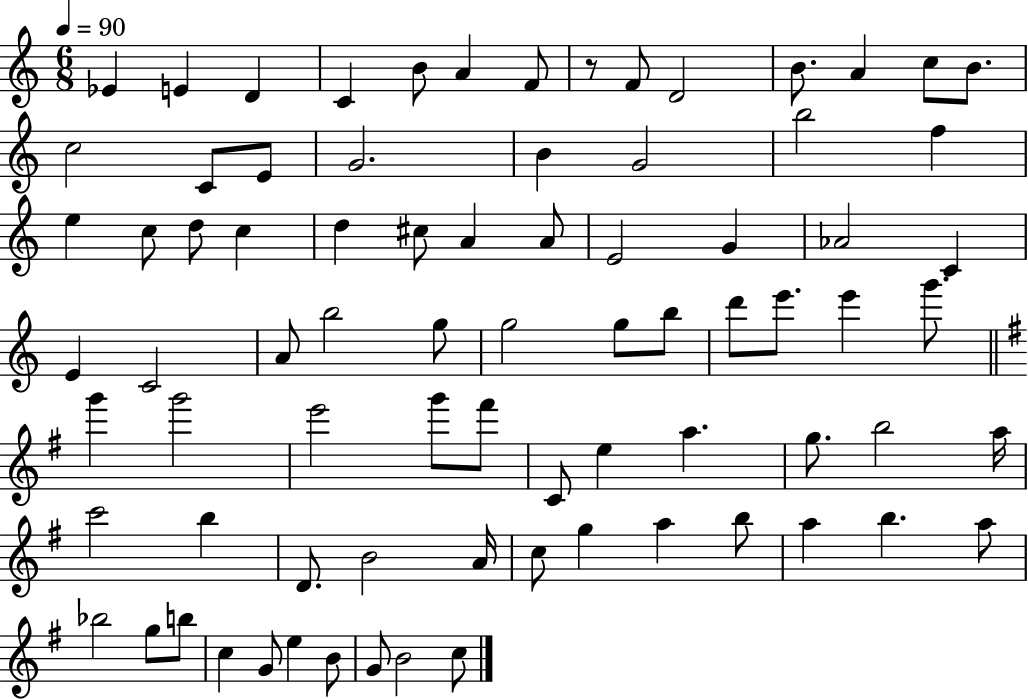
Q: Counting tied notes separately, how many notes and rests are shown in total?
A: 79